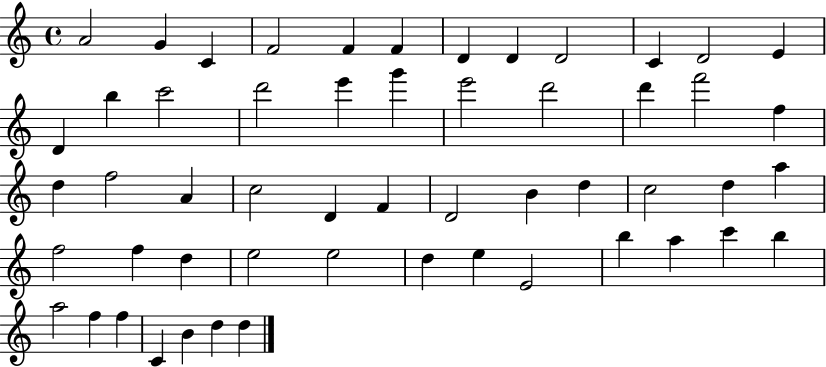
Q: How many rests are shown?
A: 0